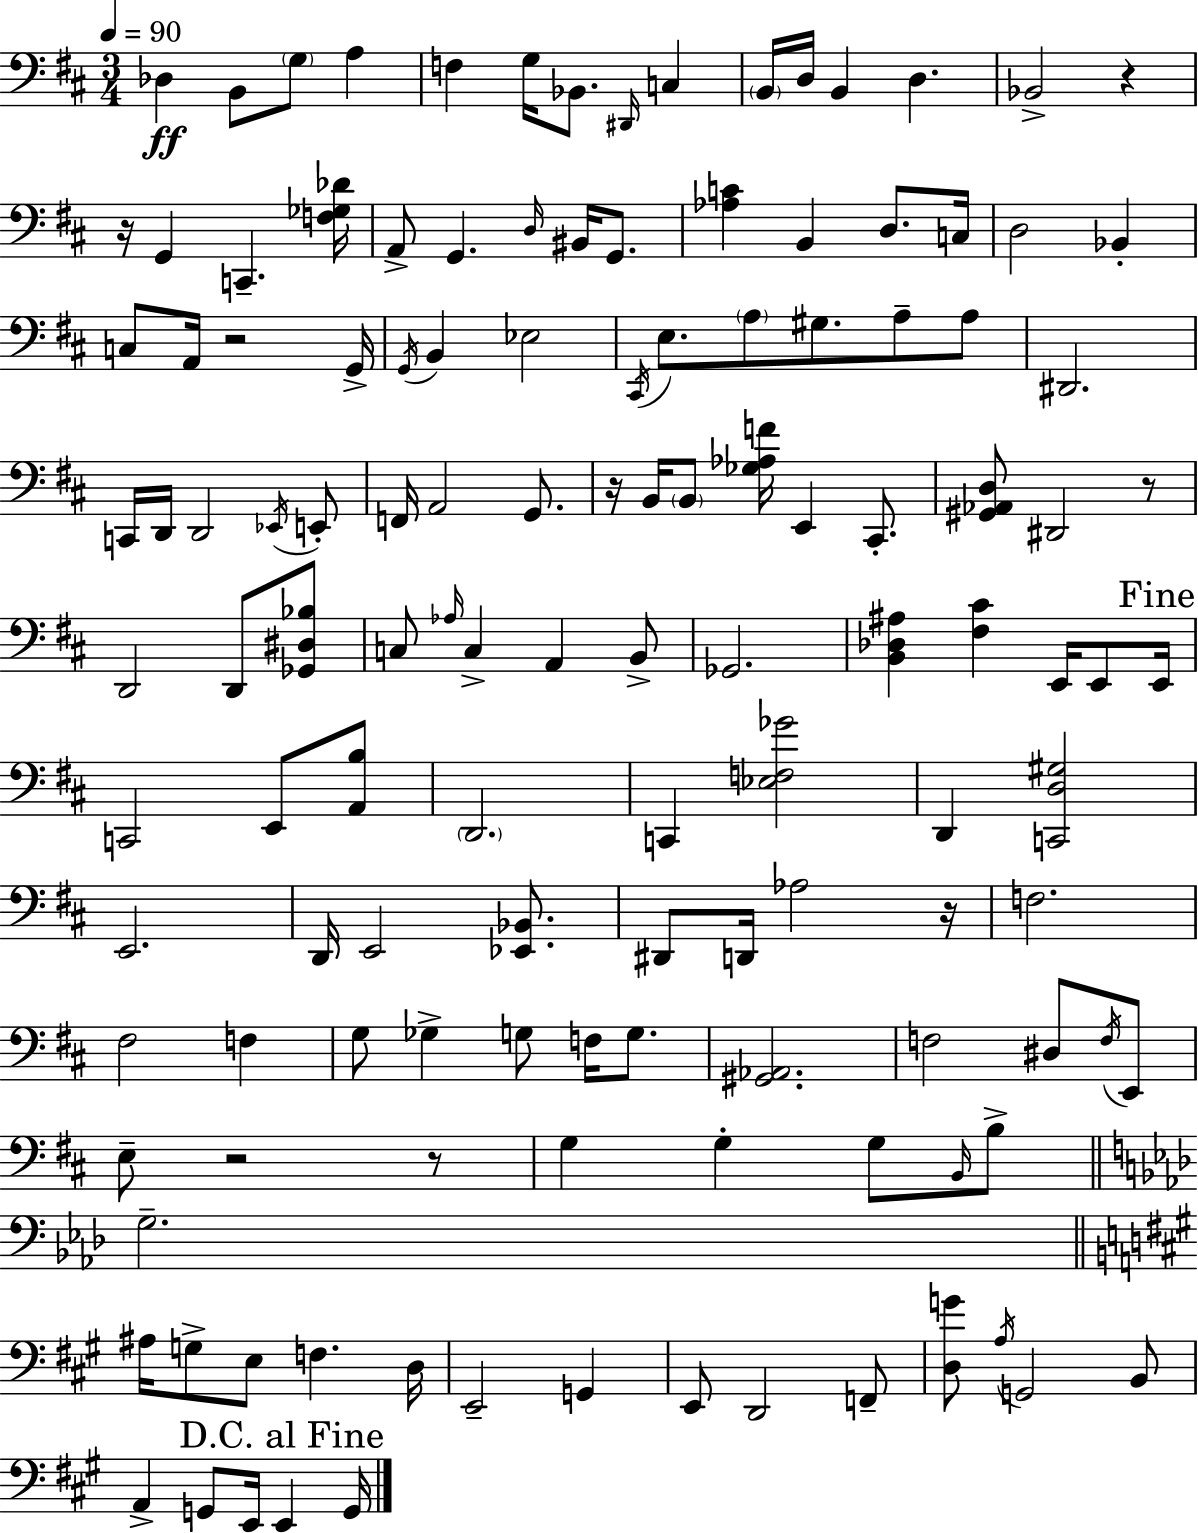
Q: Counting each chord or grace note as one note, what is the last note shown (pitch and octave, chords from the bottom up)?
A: G2